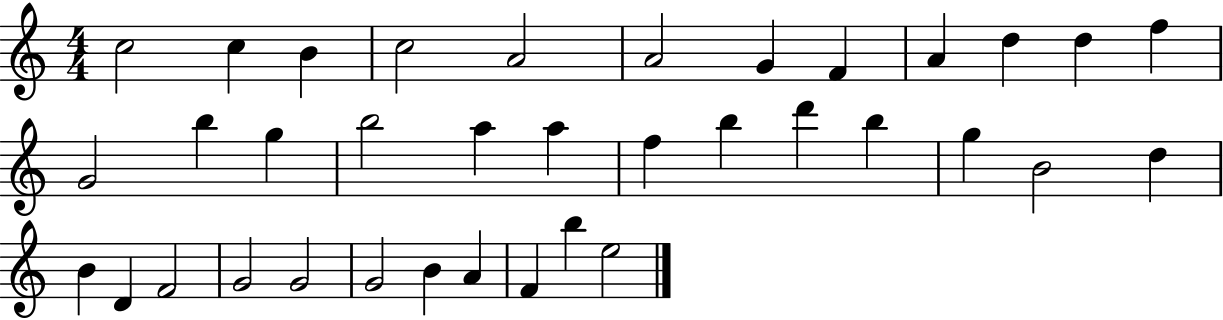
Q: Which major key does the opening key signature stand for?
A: C major